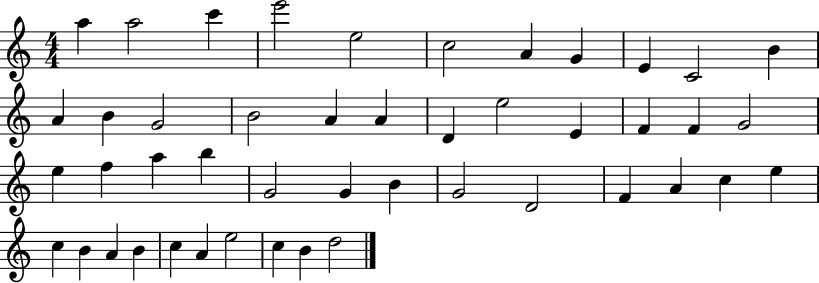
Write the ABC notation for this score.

X:1
T:
M:4/4
L:1/8
K:C
a2 a4 c'2 | e'4 e4 | c4 A2 G2 | E2 C4 B2 |
A2 B2 G4 | B4 A2 A2 | D2 e4 E2 | F2 F2 G4 |
e2 f2 a2 b2 | G4 G2 B2 | G4 D4 | F2 A2 c2 e2 |
c2 B2 A2 B2 | c2 A2 e4 | c2 B2 d4 |]